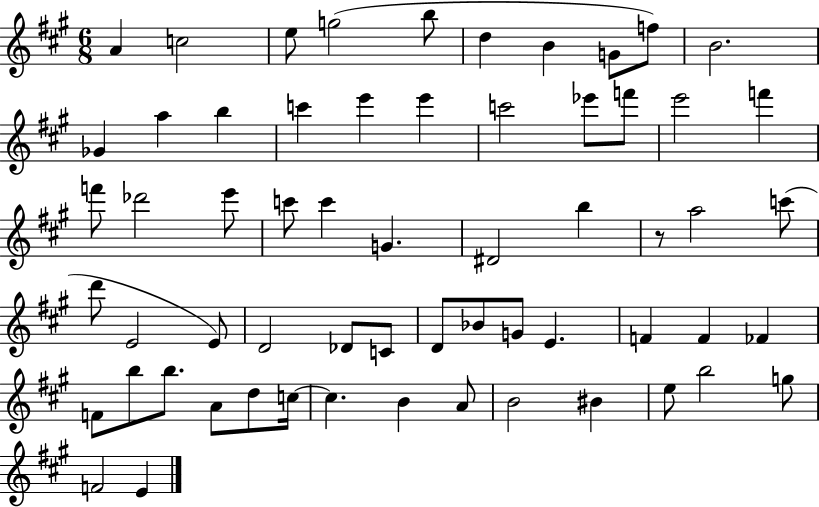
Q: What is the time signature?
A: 6/8